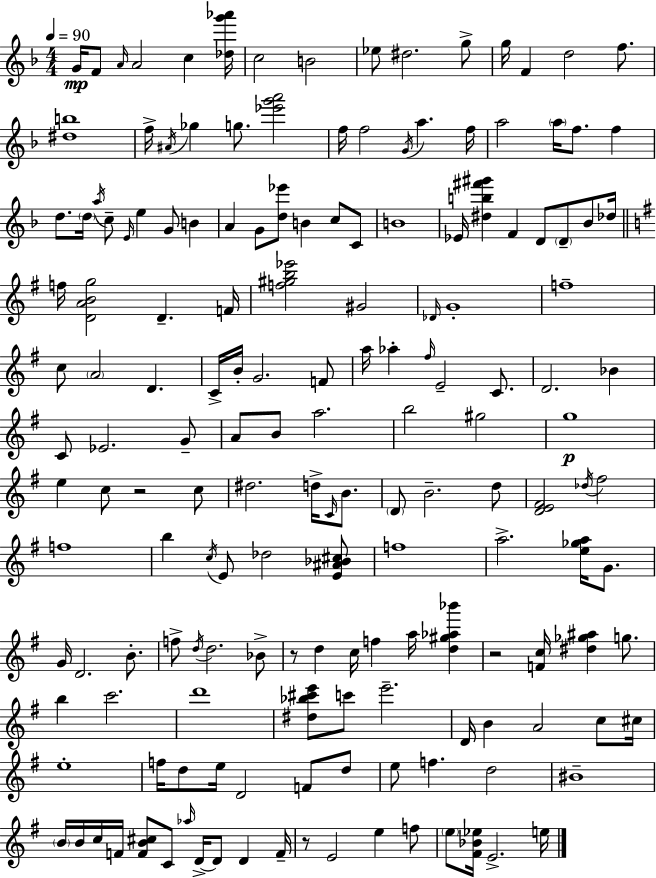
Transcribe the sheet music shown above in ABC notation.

X:1
T:
M:4/4
L:1/8
Q:1/4=90
K:F
!mp!G/2 F {A/2} A4 c2 [_dg'_a']/2 | c4 =B4 | _e ^d6 !accent!g | g/2 F2 d4 f3/2 |
[^d=b]8 | !accent!f/2 {/^A/2} _g2 =g3/2 [_e'=g'=a']4 | f/2 f4 {/G/2} a3 f/2 | a4 a/2 f3/2 f2 |
d3/2 d/2 {/a/2} !tenuto!c {E/2} e2 G =B2 | A2 G [d_e'] =B2 c C | =B8 | _E/2 [^d=b^f'^g']2 =F2 =D !tenuto!=D _B _d/2 ||
K:G
=f/2 [DABg]4 !tenuto!D3 =F/2 | [=f^gb_e']4 ^G4 | {_D/2} .G8 | !tenuto!=f8 |
c A4 D3 | !accent!C/2 .B/2 G6 =F | a/2 ._a2 {f/2} !tenuto!E4 C3/2 | D6 _B2 |
C _E6 !tenuto!G | A B a6 | b4 ^g4 | !p!g8 |
e2 c z4 c | ^d6 !accent!=d/2 {C/2} B3/2 | D !tenuto!B6 d | [DEF]4 {/_d/2} f4 |
=f8 | b2 {/c/2} E _d4 [E^A_B^c] | =f8 | !accent!a6 [e_ga]/2 =G3/2 |
G/2 D6 .B3/2 | !accent!=f {/d/2} d6 !accent!_B | z d2 c/2 =f2 a/2 [d^g_a_b']2 | z4 [=Fc]/2 [^d_g^a]2 =g3/2 |
b2 c'6 | d'8 | [^d_b^c'e'] =c' !tenuto!e'6 | D/2 B2 A4 c ^c/2 |
.e8 | =f/2 d e/2 D4 =F d | e =f3 d4 | !tenuto!^B8 |
B/2 B/2 c/2 =F/2 [=FB^c] =C {_a/2} !accent!D/2- D D2 !tenuto!=F/2 | z E4 e2 =f | e [F_B_e]/2 !accent!=E6 =e/2 |]